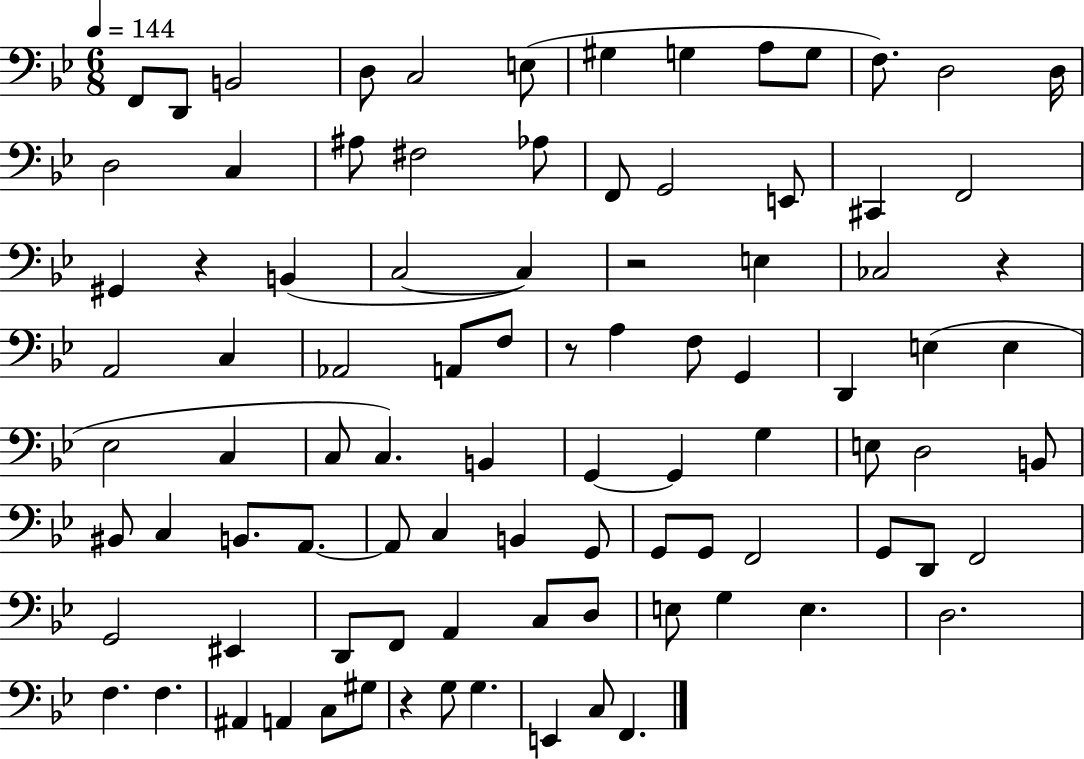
X:1
T:
M:6/8
L:1/8
Q:1/4=144
K:Bb clef=bass
F,, D,, =B,,4 | D, C,4 (=E, | ^G,2 =G,2 A, =G, | F,3/2) D,4 D,/2 |
D,4 C,2 | ^A, ^F,4 _A, | F,, G,,4 =E,, | ^C,,2 F,,4 |
^G,,2 z2 (=B,,2 | C,4- C,2) | z4 =E,2 | _C,4 z2 |
A,,4 C,2 | _A,,4 =A,, F, | z A,2 F, G,,2 | D,,2 (=E,2 =E,2 |
E,4 C,2 | C, C,3) =B,,2 | G,,2- G,,2 G,2 | =E, D,4 =B,, |
^B,, C,2 =B,,3/2 A,,3/2- | A,, C,2 =B,,2 G,, | G,, G,, F,,4 | G,, D,, F,,4 |
G,,4 ^E,,2 | D,, F,, A,,2 C, D, | =E, G,2 =E,3 | D,6 |
F,3 F,3 | ^A,,2 =A,,2 C, ^G, | z2 G, G,3 | =E,,2 C, F,,3 |]